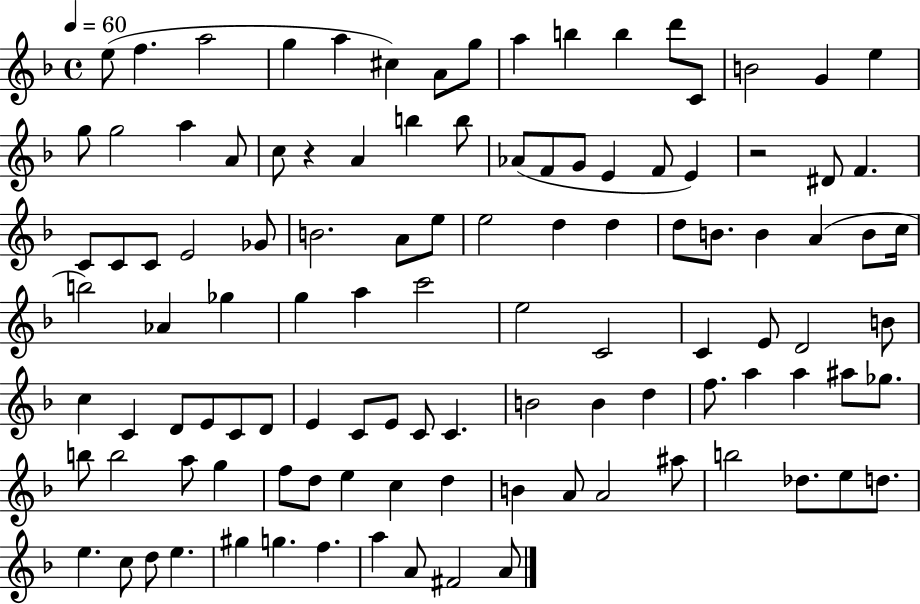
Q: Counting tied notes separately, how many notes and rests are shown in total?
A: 110